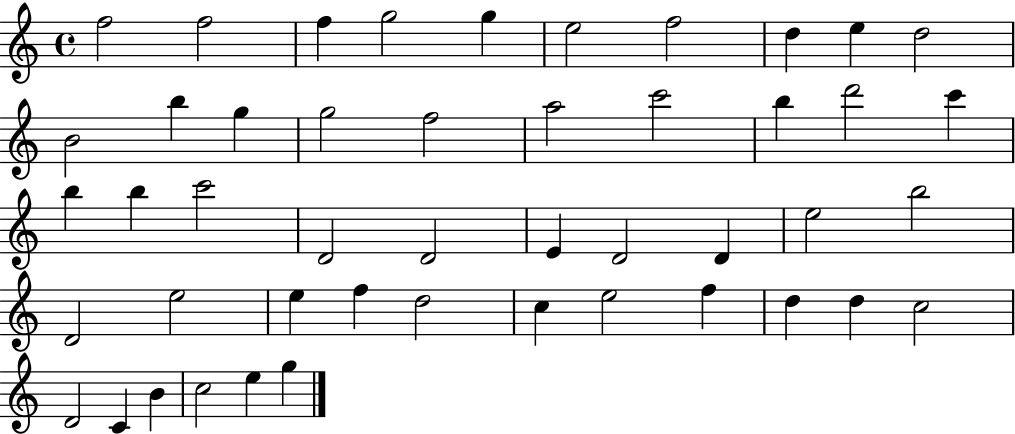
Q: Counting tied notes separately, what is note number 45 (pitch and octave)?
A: C5